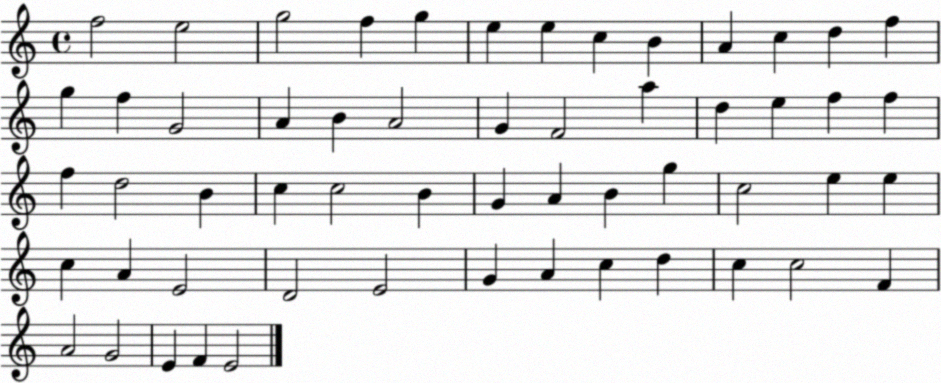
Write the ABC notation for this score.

X:1
T:
M:C
L:1/8
K:C
f4 e4 | g4 f2 g2 | e2 e2 c2 B2 | A2 c2 d2 f2 |
g2 f2 G4 | A2 B2 A4 | G2 F4 a2 | d2 e2 f2 f2 |
f2 d4 B2 | c2 c4 B2 | G2 A2 B2 g2 | c4 e2 e2 |
c2 A2 E4 | D4 E4 | G2 A2 c2 d2 | c2 c4 F2 |
A4 G4 | E2 F2 E4 |]